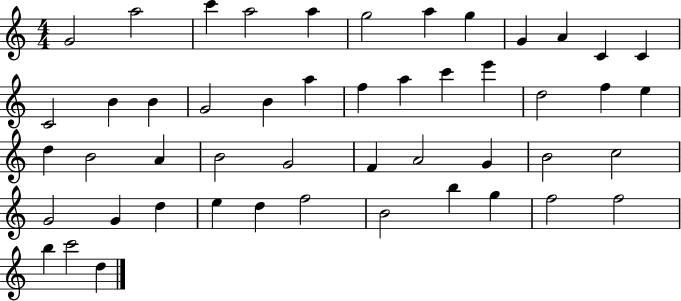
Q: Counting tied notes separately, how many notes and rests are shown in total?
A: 49